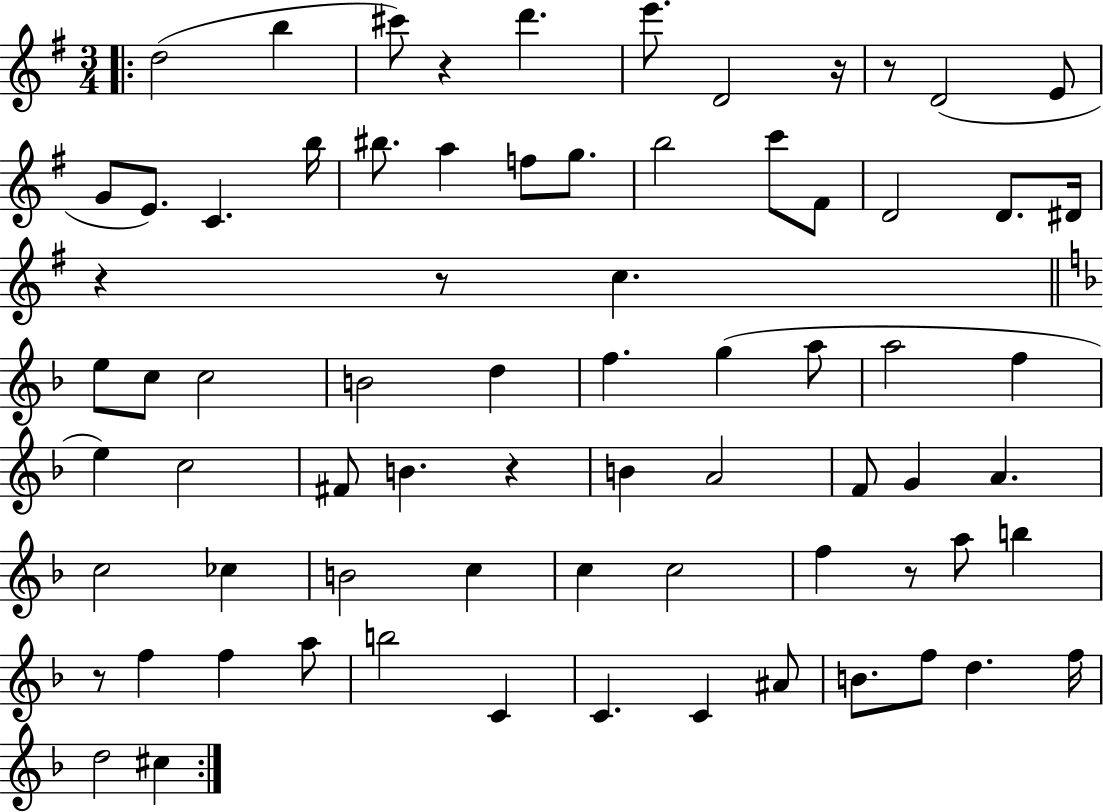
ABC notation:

X:1
T:
M:3/4
L:1/8
K:G
|: (d4 b2 | ^c') z2 d'3 | e'3/2 D4 z/2 | z (D4 E |
G E3/2) C3 b/2 | ^b3/2 a2 =f g3/2 | b4 c' F | D4 D3/2 ^D/2 |
z2 z c3 ||
K:Dm
e c c4 | =B4 d2 | f3 (g2 a | a4 f2 |
e2) c4 | ^F =B3 z2 | =B2 A4 | F G2 A3 |
c4 _c2 | =B4 c2 | c2 c4 | f2 z a =b2 |
z f2 f2 a | =b4 C2 | C3 C2 ^A | =B3/2 f d3 f/2 |
d4 ^c2 :|